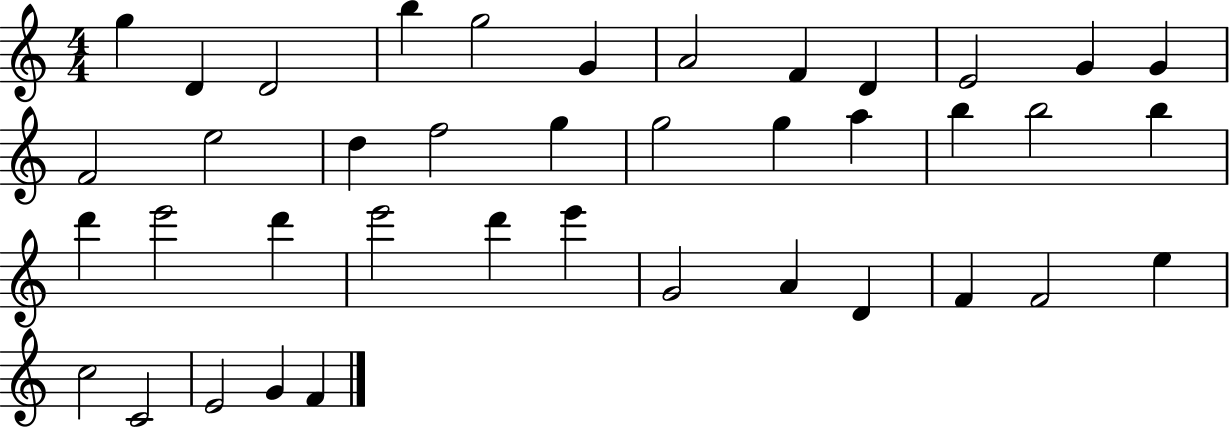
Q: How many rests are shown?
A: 0